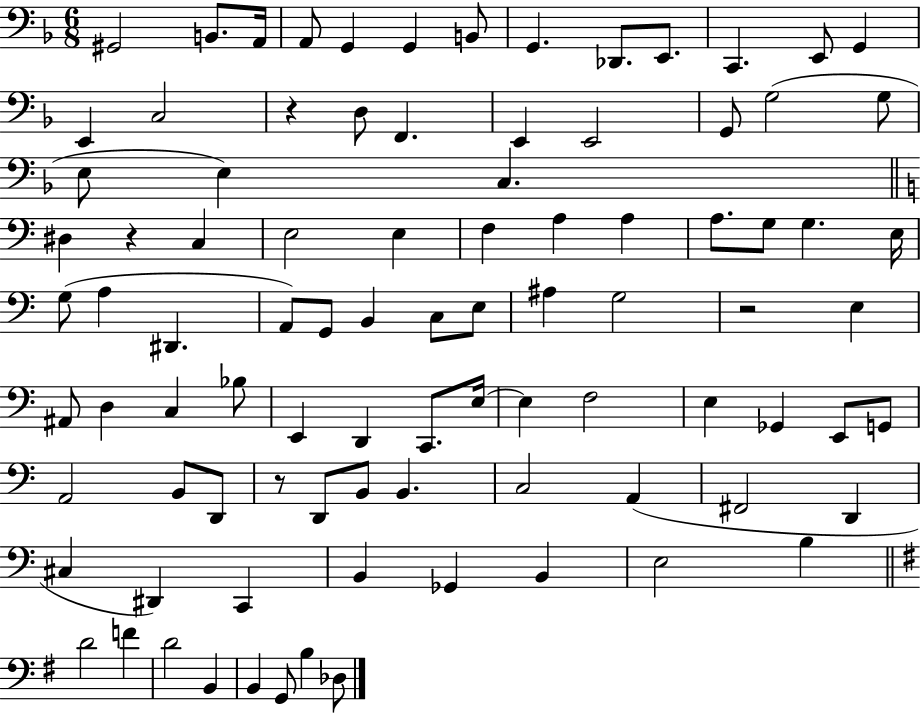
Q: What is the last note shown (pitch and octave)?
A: Db3